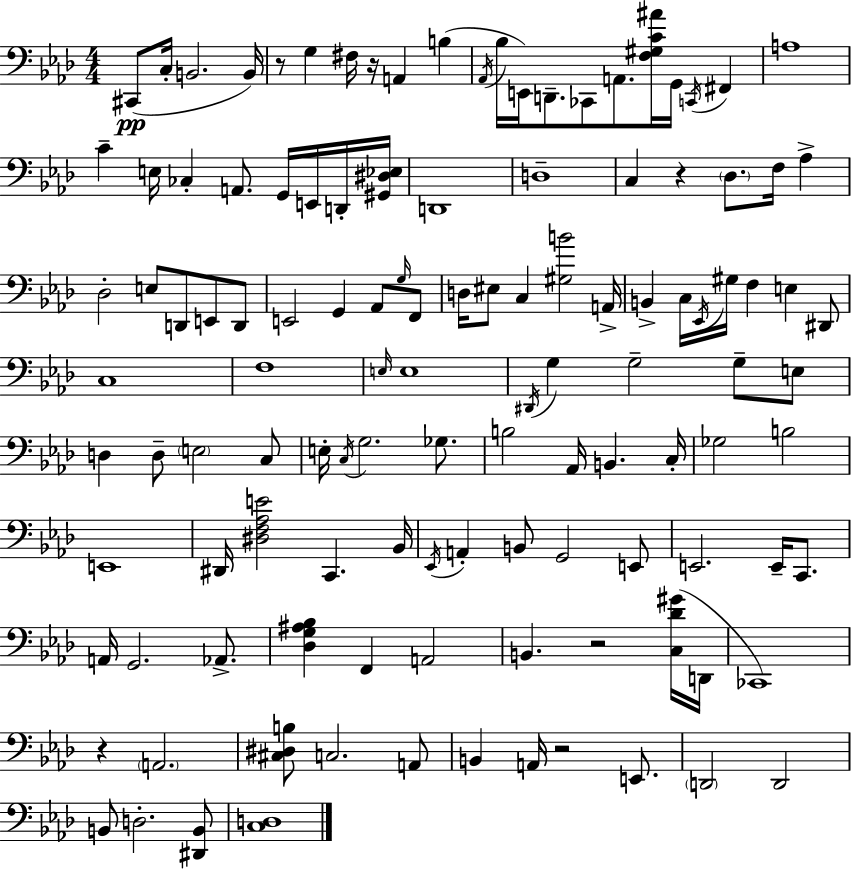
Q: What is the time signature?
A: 4/4